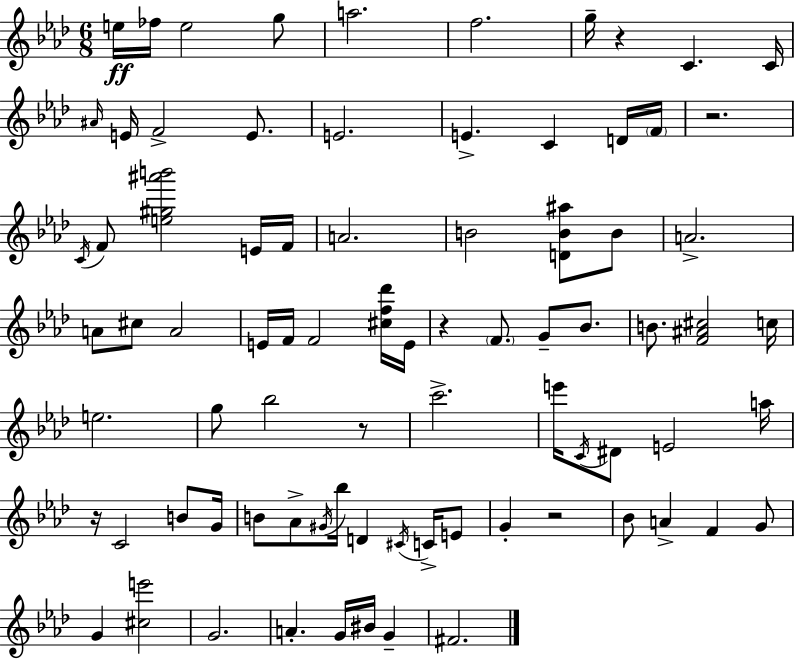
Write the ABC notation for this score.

X:1
T:
M:6/8
L:1/8
K:Ab
!ff!=e/2 _f/2 =e4 g | =a6 | f6 | !tenuto!g/2 z2 C3 C/2 |
{^A/2} =E/2 !accent!F4 =E3/2 | =E6 | !accent!=E3 C2 =D/2 F/2 | z6 |
{/C/2} F [=e^g^a'=b']4 =E/2 F/2 | =A6 | =B4 [=D=B^a] =B | !accent!=A6 |
=A ^c =A4 | =E/2 F/2 F4 [^cfd']/2 =E/2 | z2 F3/2 !tenuto!G B3/2 | =B3/2 [F^A^c]4 =c/2 |
=e6 | g b4 z | !accent!c'6 | =e'/2 {/C/2} ^D =E4 =a/2 |
z/2 C4 =B G/2 | =B !accent!A {/^G/2} _b/2 =D2 {/^C/2} !accent!=C/2 =E | .G2 z4 | B !accent!=A2 F2 G |
G2 [^c=e']4 | G6 | .=A3 G/2 ^B/2 !tenuto!G2 | ^F6 |]